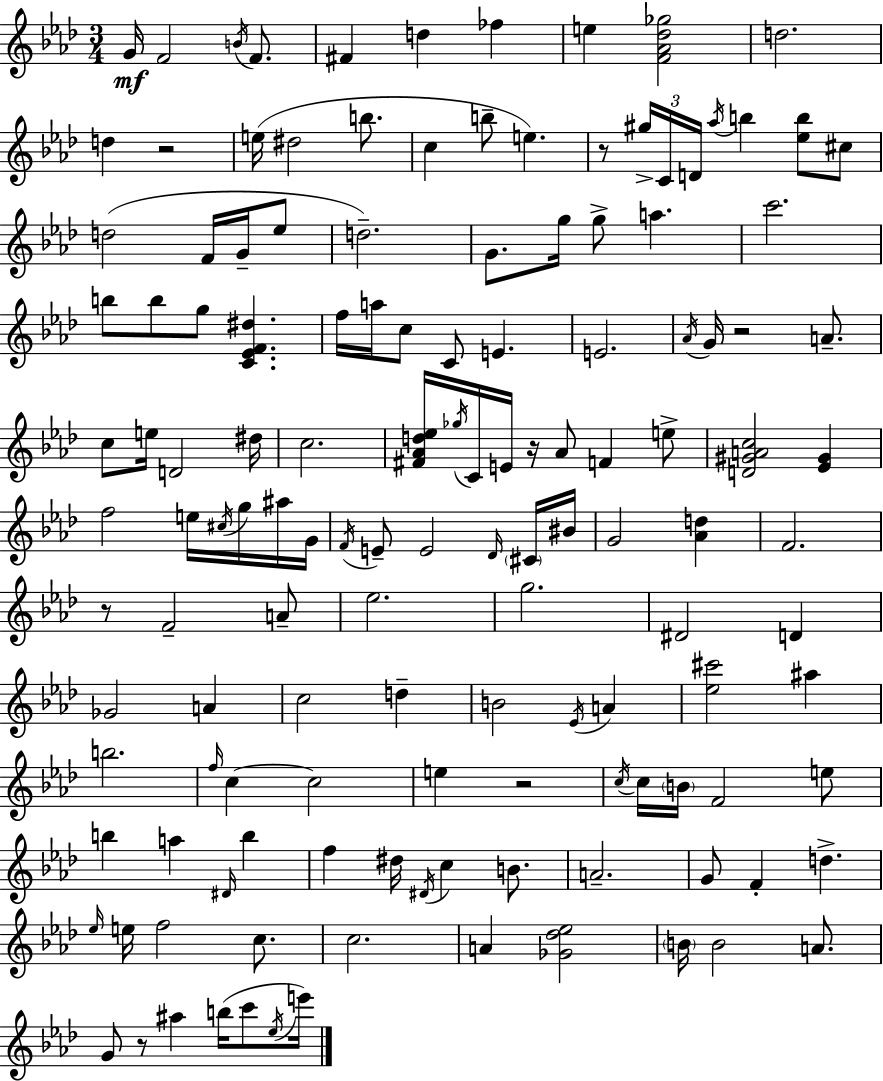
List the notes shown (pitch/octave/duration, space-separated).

G4/s F4/h {B4/s} F4/e. F#4/q D5/q Fb5/q E5/q [F4,Ab4,Db5,Gb5]/h D5/h. D5/q R/h E5/s D#5/h B5/e. C5/q B5/e E5/q. R/e 3(G#5/s C4/s D4/s) {Ab5/s} B5/q [Eb5,B5]/e C#5/e D5/h F4/s G4/s Eb5/e D5/h. G4/e. G5/s G5/e A5/q. C6/h. B5/e B5/e G5/e [C4,Eb4,F4,D#5]/q. F5/s A5/s C5/e C4/e E4/q. E4/h. {Ab4/s} G4/s R/h A4/e. C5/e E5/s D4/h D#5/s C5/h. [F#4,Ab4,D5,Eb5]/s {Gb5/s} C4/s E4/s R/s Ab4/e F4/q E5/e [D4,G#4,A4,C5]/h [Eb4,G#4]/q F5/h E5/s {C#5/s} G5/s A#5/s G4/s {F4/s} E4/e E4/h {Db4/s} C#4/s B#4/s G4/h [Ab4,D5]/q F4/h. R/e F4/h A4/e Eb5/h. G5/h. D#4/h D4/q Gb4/h A4/q C5/h D5/q B4/h {Eb4/s} A4/q [Eb5,C#6]/h A#5/q B5/h. {F5/s} C5/q C5/h E5/q R/h {C5/s} C5/s B4/s F4/h E5/e B5/q A5/q {D#4/s} B5/q F5/q D#5/s {D#4/s} C5/q B4/e. A4/h. G4/e F4/q D5/q. {Eb5/s} E5/s F5/h C5/e. C5/h. A4/q [Gb4,Db5,Eb5]/h B4/s B4/h A4/e. G4/e R/e A#5/q B5/s C6/e {Eb5/s} E6/s